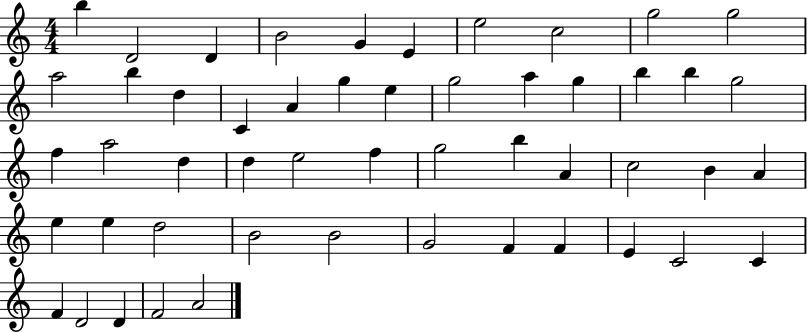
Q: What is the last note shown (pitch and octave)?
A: A4